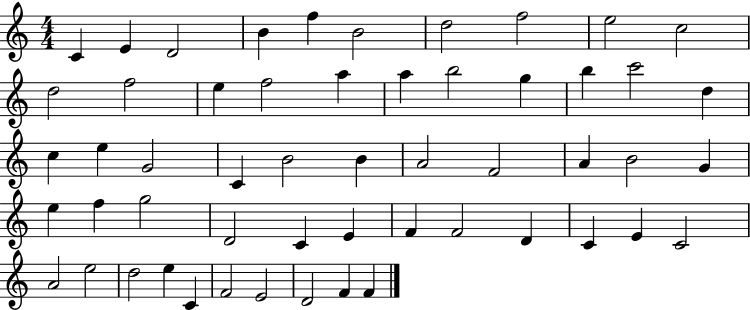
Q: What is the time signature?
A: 4/4